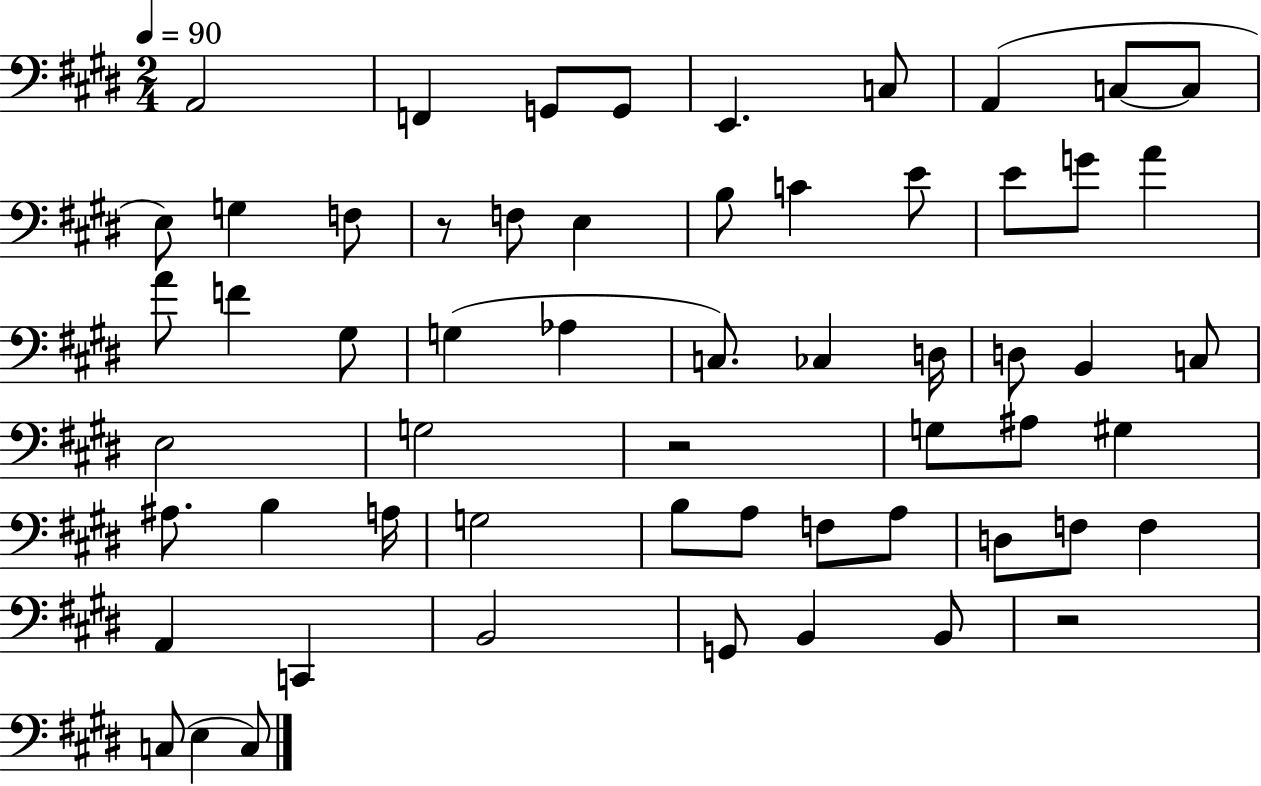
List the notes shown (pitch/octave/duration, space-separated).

A2/h F2/q G2/e G2/e E2/q. C3/e A2/q C3/e C3/e E3/e G3/q F3/e R/e F3/e E3/q B3/e C4/q E4/e E4/e G4/e A4/q A4/e F4/q G#3/e G3/q Ab3/q C3/e. Cb3/q D3/s D3/e B2/q C3/e E3/h G3/h R/h G3/e A#3/e G#3/q A#3/e. B3/q A3/s G3/h B3/e A3/e F3/e A3/e D3/e F3/e F3/q A2/q C2/q B2/h G2/e B2/q B2/e R/h C3/e E3/q C3/e